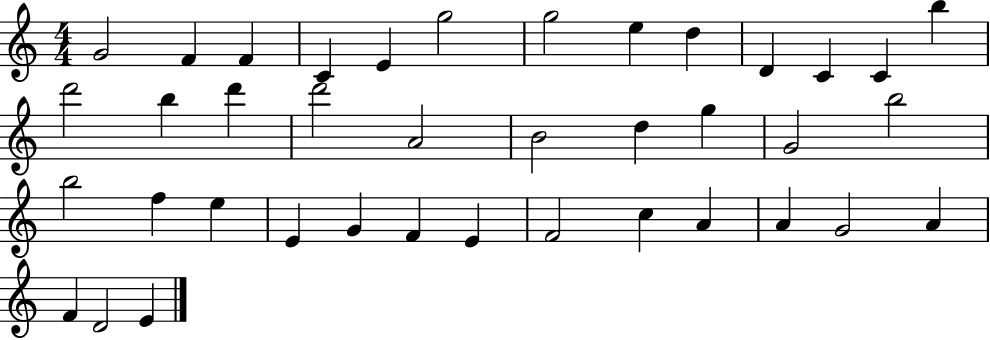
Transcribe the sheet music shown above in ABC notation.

X:1
T:
M:4/4
L:1/8
K:C
G4 F2 F2 | C2 E2 g4 | g4 e2 d2 | D2 C2 C2 b2 |
d'4 b2 d'2 | d'4 A4 | B4 d2 g2 | G4 b4 |
b4 f2 e2 | E2 G2 F2 E2 | F4 c2 A2 | A2 G4 A2 |
F2 D4 E2 |]